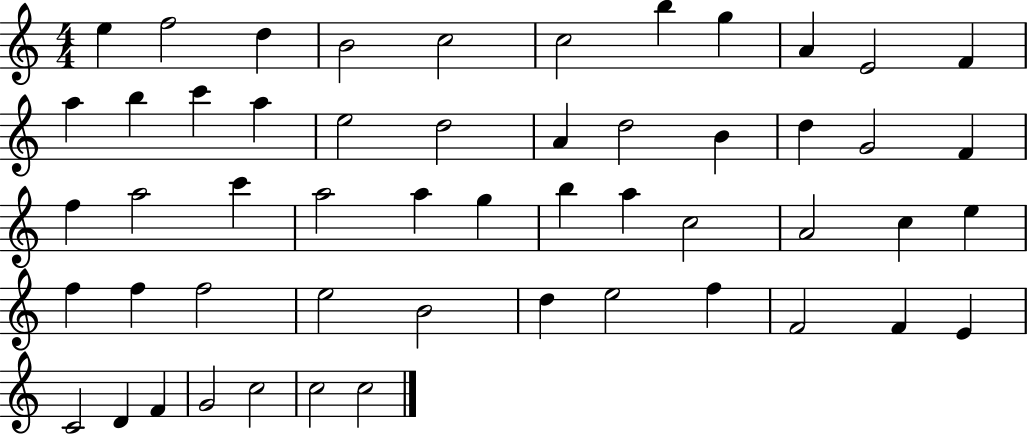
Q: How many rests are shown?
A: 0